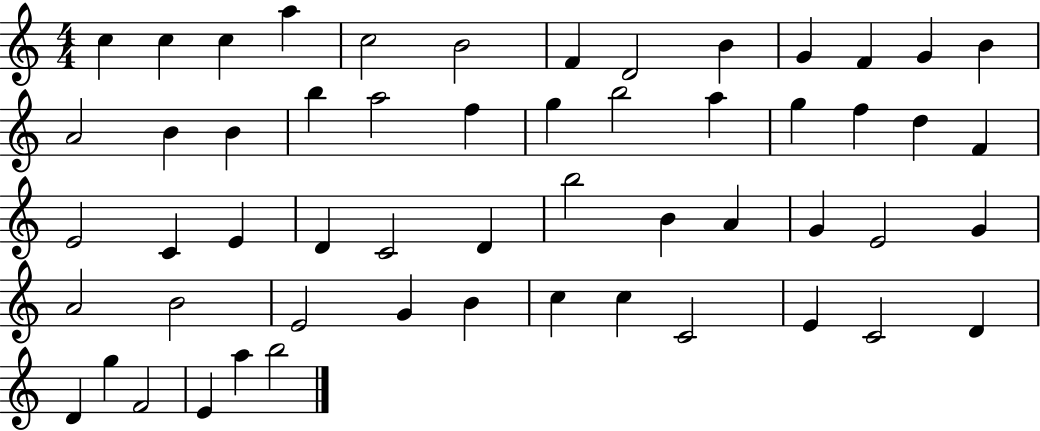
X:1
T:
M:4/4
L:1/8
K:C
c2 c2 c2 a2 | c4 B4 | F2 D4 B2 | G2 F2 G2 B2 |
A4 B2 B2 | b2 a4 f2 | g2 b4 a2 | g2 f2 d2 F2 |
E4 C2 E2 | D2 C4 D2 | b4 B2 A2 | G2 E4 G2 |
A4 B4 | E4 G2 B2 | c2 c2 C4 | E2 C4 D2 |
D2 g2 F4 | E2 a2 b4 |]